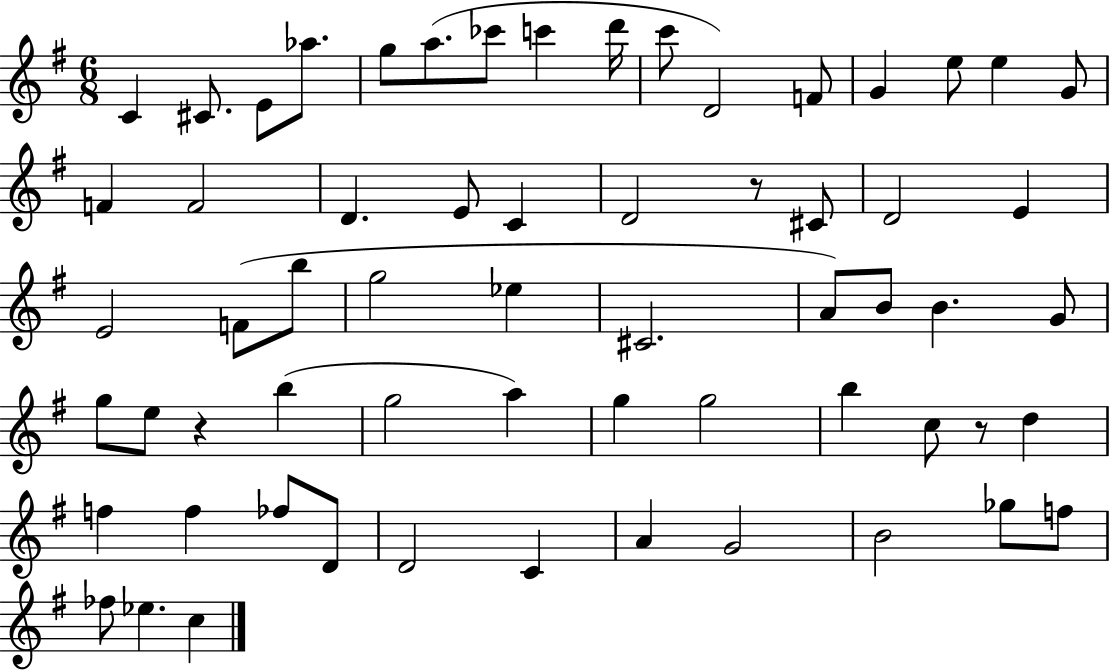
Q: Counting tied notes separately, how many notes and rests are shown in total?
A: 62